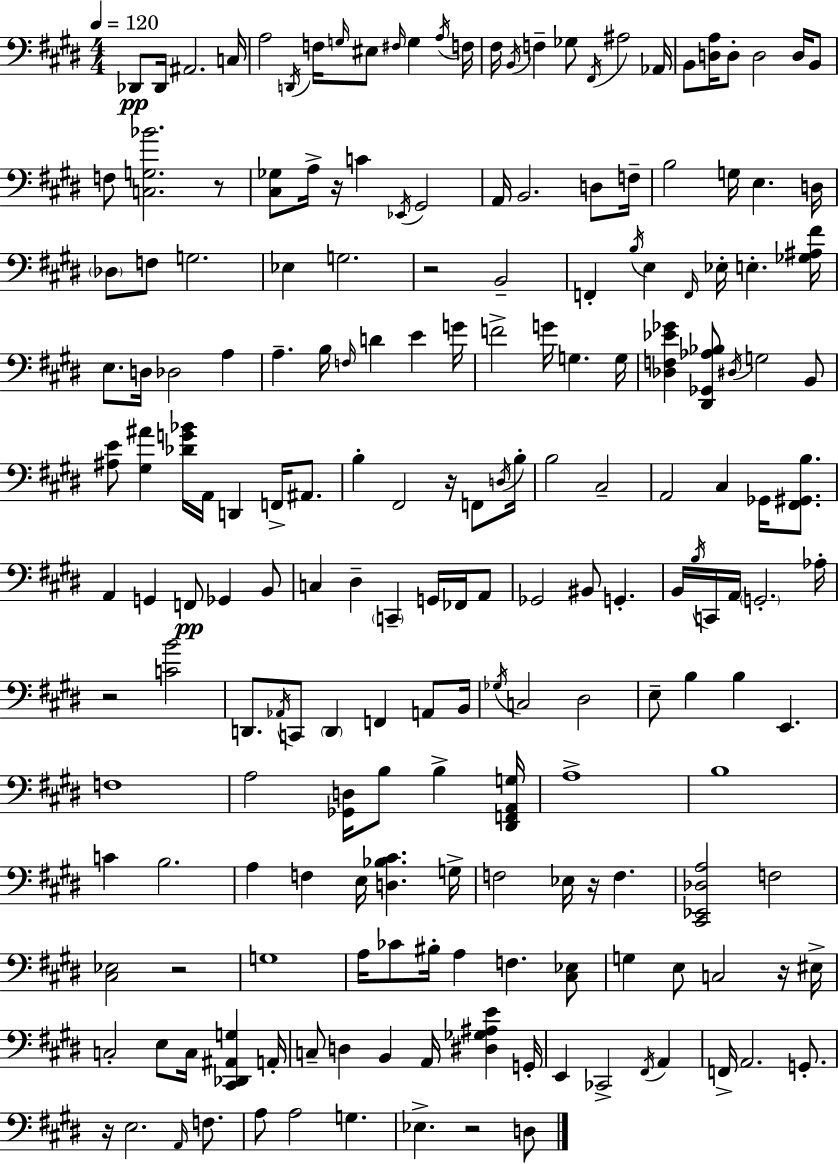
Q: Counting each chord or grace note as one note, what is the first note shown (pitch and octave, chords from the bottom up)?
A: Db2